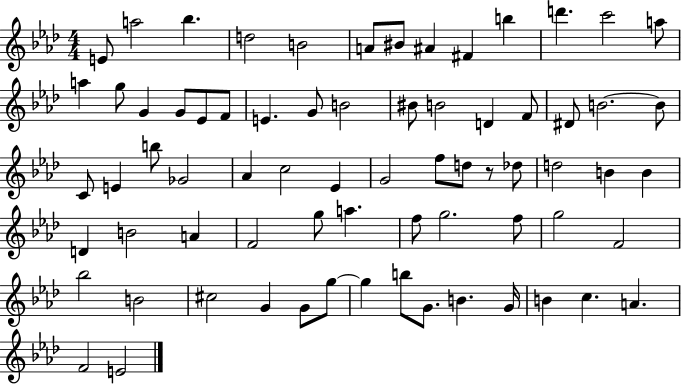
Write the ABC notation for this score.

X:1
T:
M:4/4
L:1/8
K:Ab
=E =a4 b3 | =d4 =B4 | =A ^B ^A2 ^F2 =b2 | =d'3 c'4 =a |
=a2 g G2 G E F | =E3 G =B4 | ^B =B4 =D2 F | ^D =B6- =B |
C =E2 =b _G4 | A2 c4 E2 | G4 f =d z _d | =d4 =B2 =B2 |
=D2 =B4 =A2 | F4 g =a3 | f g6 f | g4 F4 |
b4 =B4 | ^c4 G2 G g- | g2 =b G3/2 =B3 G/2 | =B2 c3 =A3 |
F4 =E4 |]